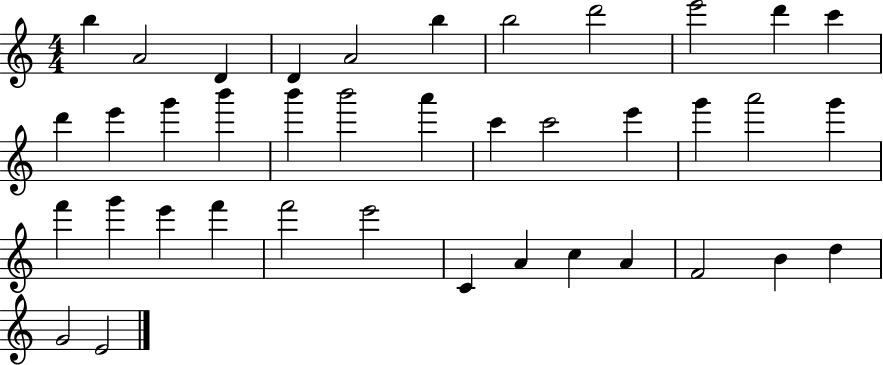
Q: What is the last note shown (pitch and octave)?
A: E4